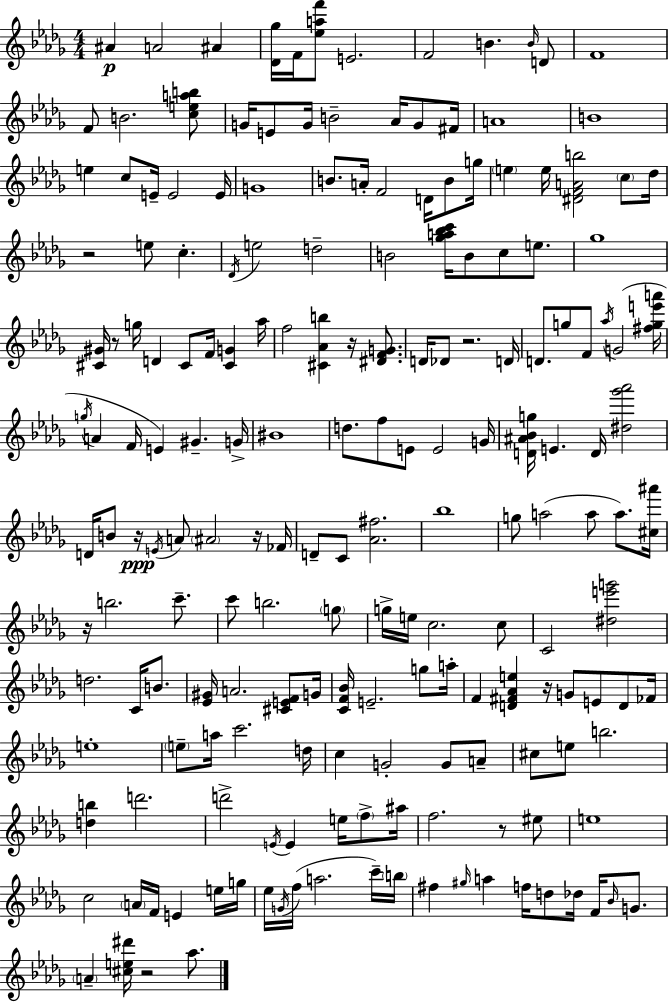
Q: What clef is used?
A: treble